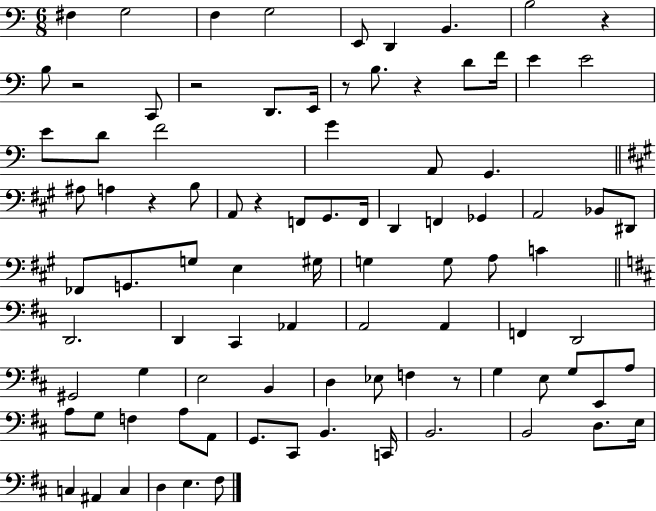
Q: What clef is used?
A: bass